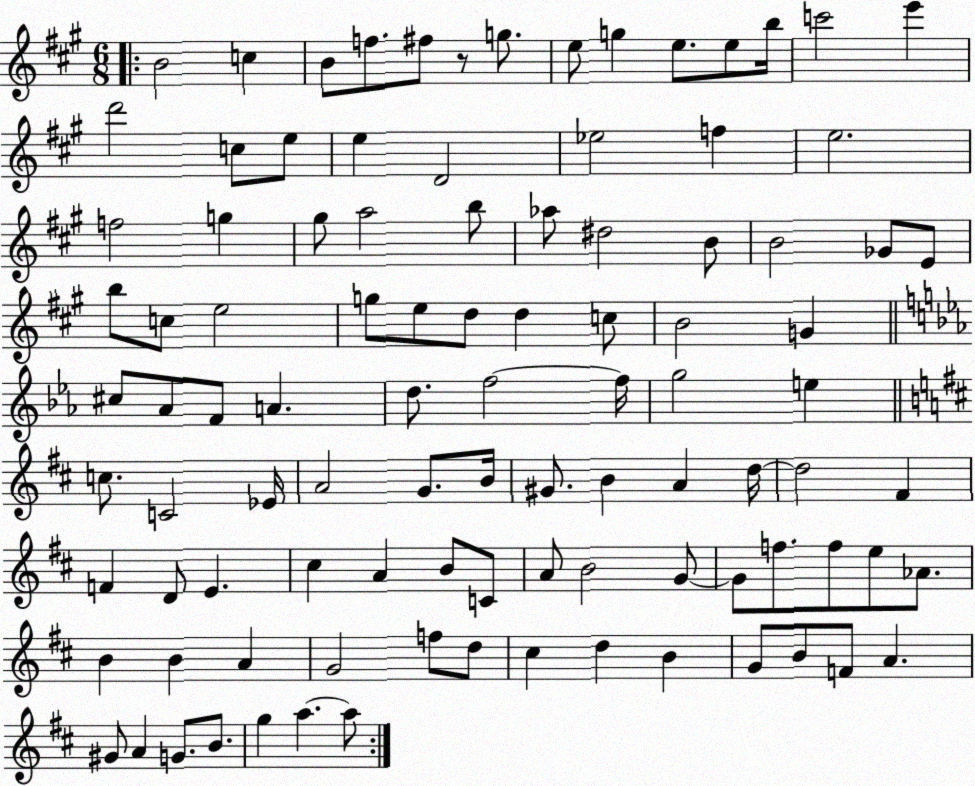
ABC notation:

X:1
T:
M:6/8
L:1/8
K:A
|: B4 =c2 | B =f3/2 ^f z =g3/2 | e =g2 e3/2 e b/2 | =c'4 e'2 |
d'4 =c e | e2 D4 | _e4 =f2 | e6 |
=f4 =g2 | g a4 b | _a ^d4 B | B4 _G E |
b =c e4 | =g e d d2 =c | B4 =G2 ||
K:Cm
^c A F =A3 | d3/2 f4- f/2 | g4 =e2 ||
K:Bm
=c3/2 =C4 _E/2 | A4 G3/2 B/2 | ^G3/2 B2 A2 d/2- | d4 F2 |
=F2 D E3 | c2 A2 B =C | A B4 G- | G =f3/2 =f e _A3/2 |
B2 B2 A2 | G4 =f d | c2 d2 B2 | G B =F A3 |
^G A2 =G3/2 B3/2 | g2 a3- a :|